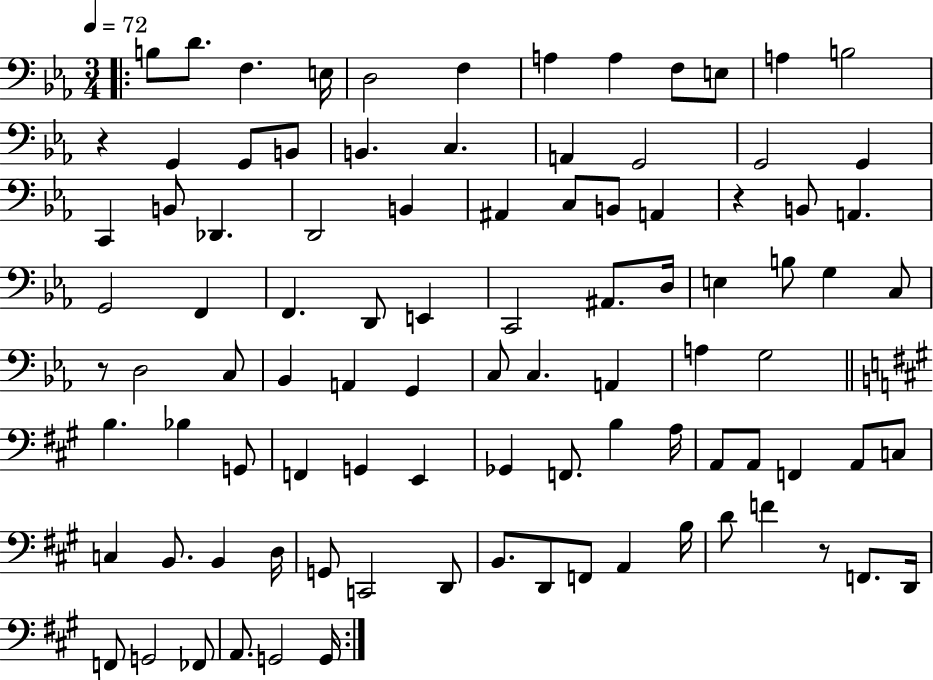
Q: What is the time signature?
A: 3/4